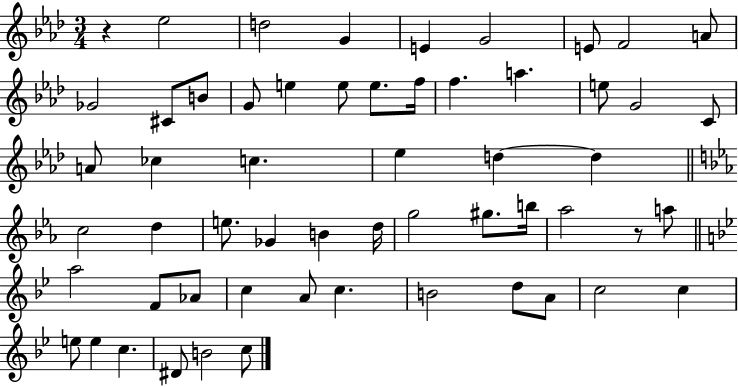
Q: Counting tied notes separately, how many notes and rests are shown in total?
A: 57